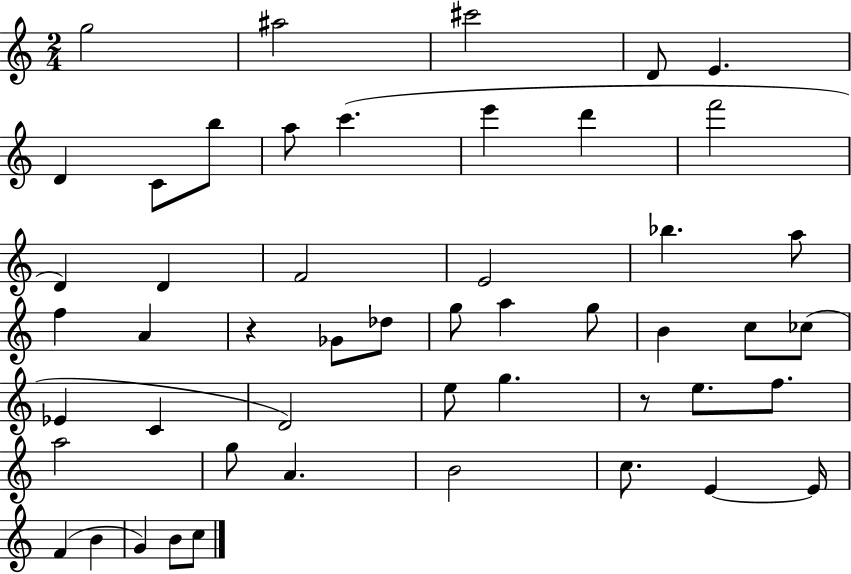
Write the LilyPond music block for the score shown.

{
  \clef treble
  \numericTimeSignature
  \time 2/4
  \key c \major
  g''2 | ais''2 | cis'''2 | d'8 e'4. | \break d'4 c'8 b''8 | a''8 c'''4.( | e'''4 d'''4 | f'''2 | \break d'4) d'4 | f'2 | e'2 | bes''4. a''8 | \break f''4 a'4 | r4 ges'8 des''8 | g''8 a''4 g''8 | b'4 c''8 ces''8( | \break ees'4 c'4 | d'2) | e''8 g''4. | r8 e''8. f''8. | \break a''2 | g''8 a'4. | b'2 | c''8. e'4~ e'16 | \break f'4( b'4 | g'4) b'8 c''8 | \bar "|."
}